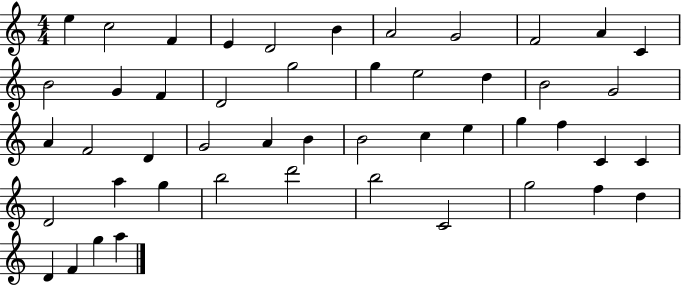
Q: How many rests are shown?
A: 0